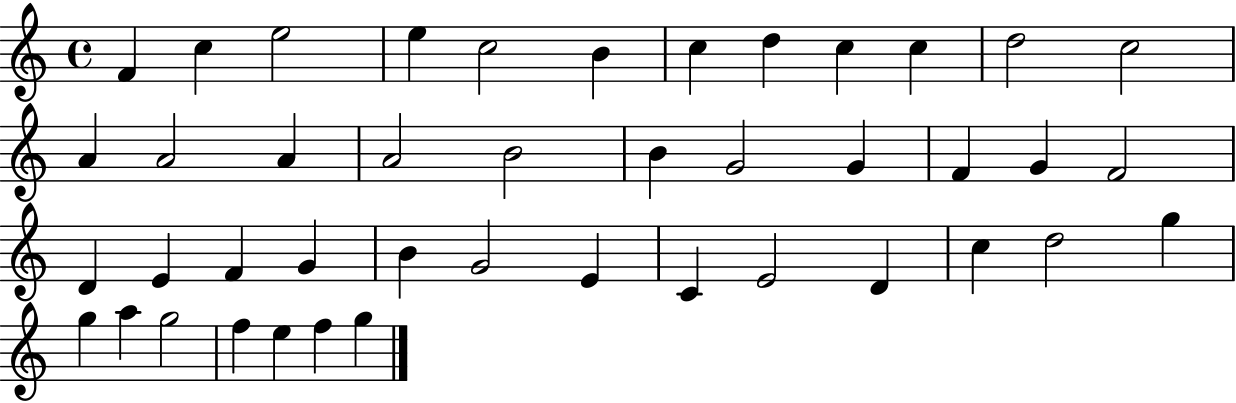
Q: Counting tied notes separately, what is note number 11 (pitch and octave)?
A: D5